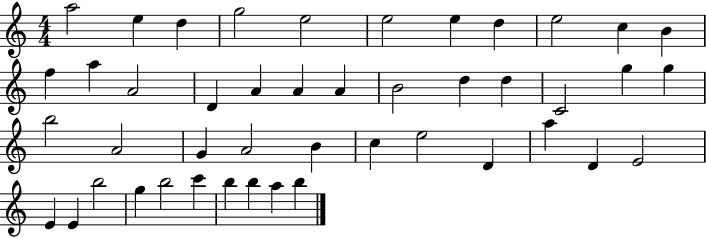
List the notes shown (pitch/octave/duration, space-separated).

A5/h E5/q D5/q G5/h E5/h E5/h E5/q D5/q E5/h C5/q B4/q F5/q A5/q A4/h D4/q A4/q A4/q A4/q B4/h D5/q D5/q C4/h G5/q G5/q B5/h A4/h G4/q A4/h B4/q C5/q E5/h D4/q A5/q D4/q E4/h E4/q E4/q B5/h G5/q B5/h C6/q B5/q B5/q A5/q B5/q